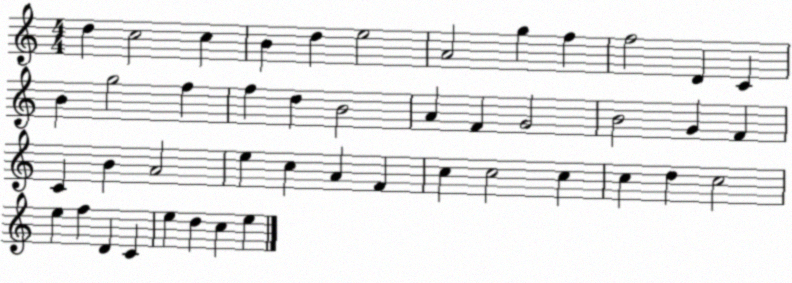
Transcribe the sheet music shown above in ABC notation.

X:1
T:
M:4/4
L:1/8
K:C
d2 c4 c2 | B2 d2 e4 | A4 g2 f2 | f4 D2 C2 |
B2 g4 f2 | f2 d2 B4 | A2 F2 G4 | B4 G2 F2 |
C2 B2 A4 | e2 c2 A2 F2 | c2 c4 c2 | c2 d2 c4 |
e2 f2 D2 C2 | e2 d2 c2 e2 |]